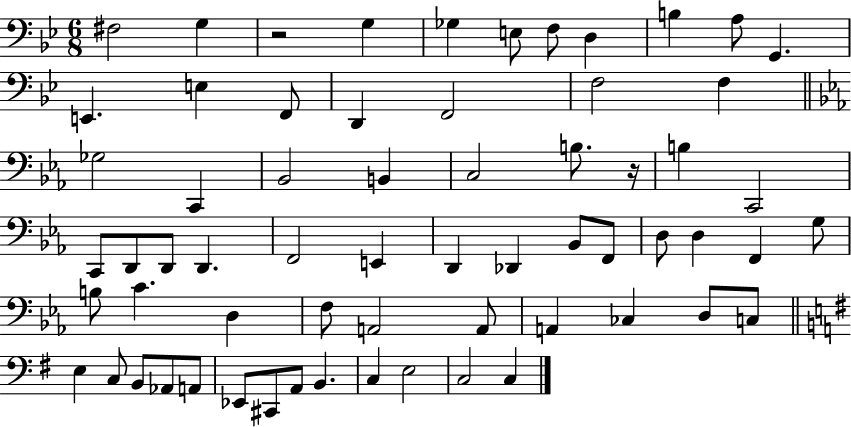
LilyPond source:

{
  \clef bass
  \numericTimeSignature
  \time 6/8
  \key bes \major
  fis2 g4 | r2 g4 | ges4 e8 f8 d4 | b4 a8 g,4. | \break e,4. e4 f,8 | d,4 f,2 | f2 f4 | \bar "||" \break \key c \minor ges2 c,4 | bes,2 b,4 | c2 b8. r16 | b4 c,2 | \break c,8 d,8 d,8 d,4. | f,2 e,4 | d,4 des,4 bes,8 f,8 | d8 d4 f,4 g8 | \break b8 c'4. d4 | f8 a,2 a,8 | a,4 ces4 d8 c8 | \bar "||" \break \key g \major e4 c8 b,8 aes,8 a,8 | ees,8 cis,8 a,8 b,4. | c4 e2 | c2 c4 | \break \bar "|."
}